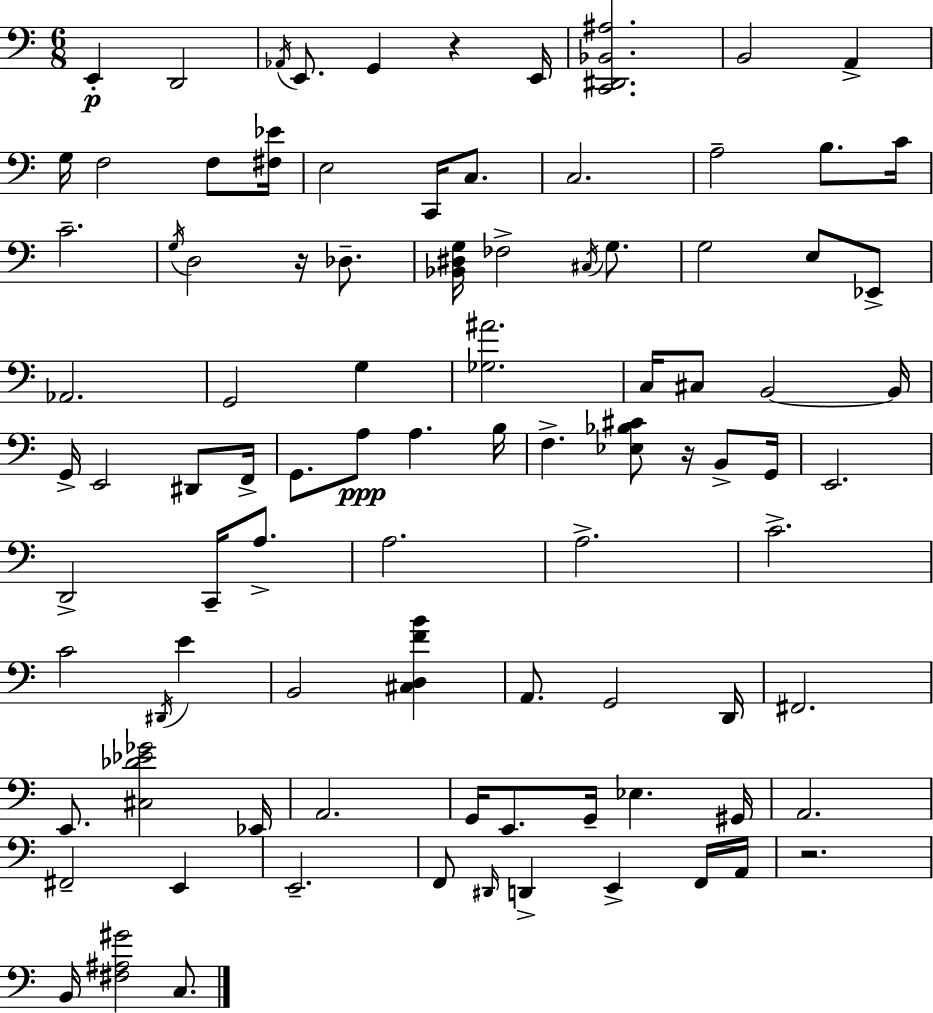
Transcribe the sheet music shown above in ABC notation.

X:1
T:
M:6/8
L:1/8
K:Am clef=bass
!p!.E,,2 D,,4 | {/_A,,/2} E,,3/2 G,,2 z2 E,,/2 | [C,,^D,,_B,,^A,]6 | B,,4 !accent!A,,2 |
G,/2 F,4 F, [^F,_E]/2 | E,4 C,,/2 C,3/2 | C,6 | !tenuto!A,4 B,3/2 C/2 |
!tenuto!C6 | {/G,/2} D,4 z/2 !tenuto!_D,3/2 | [_B,,^D,G,]/2 !accent!_F,4 {/^C,/2} G,3/2 | G,4 E, !accent!_E,, |
_A,,6 | G,,4 G,2 | [_G,^A]6 | C,/2 ^C, B,,4- B,,/2 |
!accent!G,,/2 E,,4 ^D,, !accent!F,,/2 | G,,3/2 !ppp!A, A,3 B,/2 | !accent!F,3 [_E,_B,^C] z/2 !accent!=B,, G,,/2 | E,,6 |
!accent!D,,4 !tenuto!C,,/2 !accent!A,3/2 | A,6 | !accent!A,6 | !accent!C6 |
C4 {/^D,,/2} E2 | B,,4 [^C,D,FB]2 | A,,3/2 G,,4 D,,/2 | ^F,,6 |
E,,3/2 [^C,_D_E_G]4 _E,,/2 | A,,6 | G,,/2 E,,3/2 !tenuto!G,,/2 _E,3 ^G,,/2 | A,,6 |
!tenuto!^F,,4 E,,2 | !tenuto!E,,6 | F,, {^D,,/2} !accent!=D,,2 !accent!E,,2 F,,/2 A,,/2 | z6 |
B,,/2 [^F,^A,^G]4 C,3/2 |]